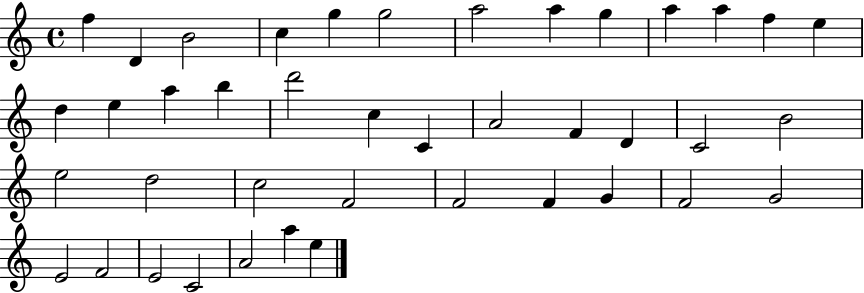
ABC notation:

X:1
T:
M:C
L:1/8
K:C
f2 D2 B4 | c2 g2 g4 | a4 a2 g2 | a2 a2 f2 e2 |
d2 e2 a2 b2 | d'4 c2 C2 | A4 F2 D2 | C4 B4 |
e4 d4 | c4 F4 | F4 F2 G2 | F4 G4 |
E4 F4 | E4 C4 | A4 a2 e2 |]